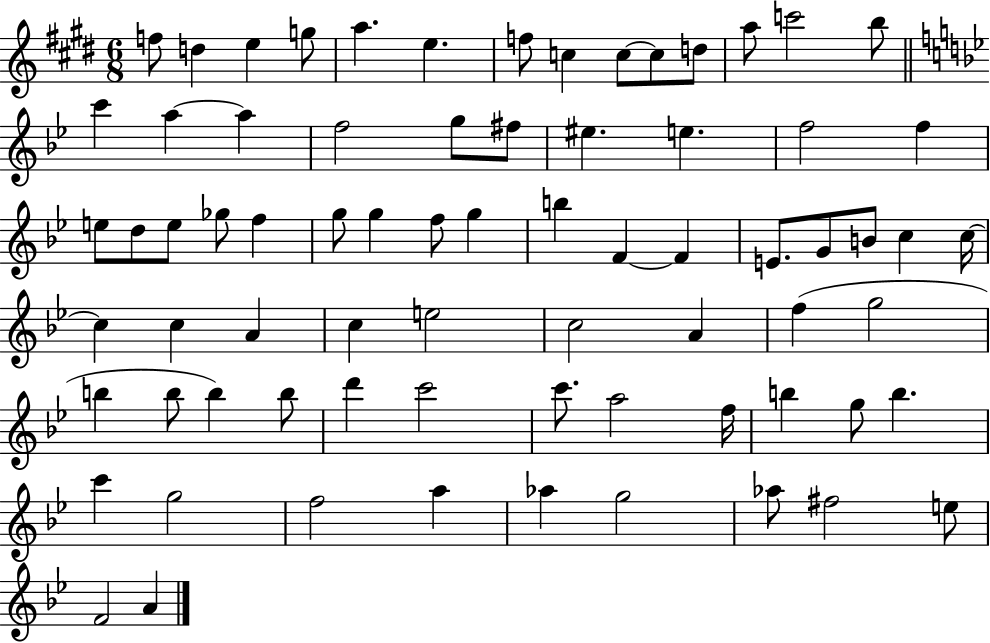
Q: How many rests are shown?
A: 0